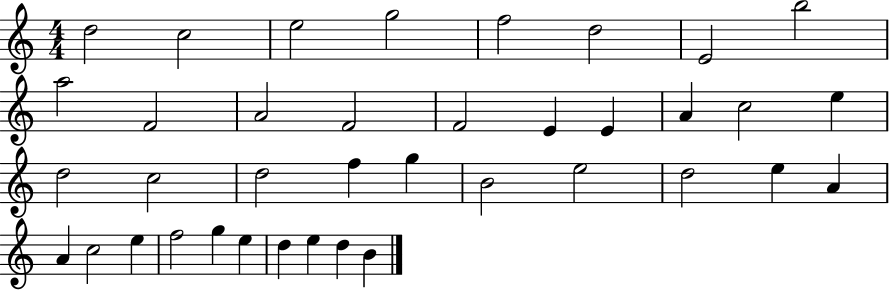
D5/h C5/h E5/h G5/h F5/h D5/h E4/h B5/h A5/h F4/h A4/h F4/h F4/h E4/q E4/q A4/q C5/h E5/q D5/h C5/h D5/h F5/q G5/q B4/h E5/h D5/h E5/q A4/q A4/q C5/h E5/q F5/h G5/q E5/q D5/q E5/q D5/q B4/q